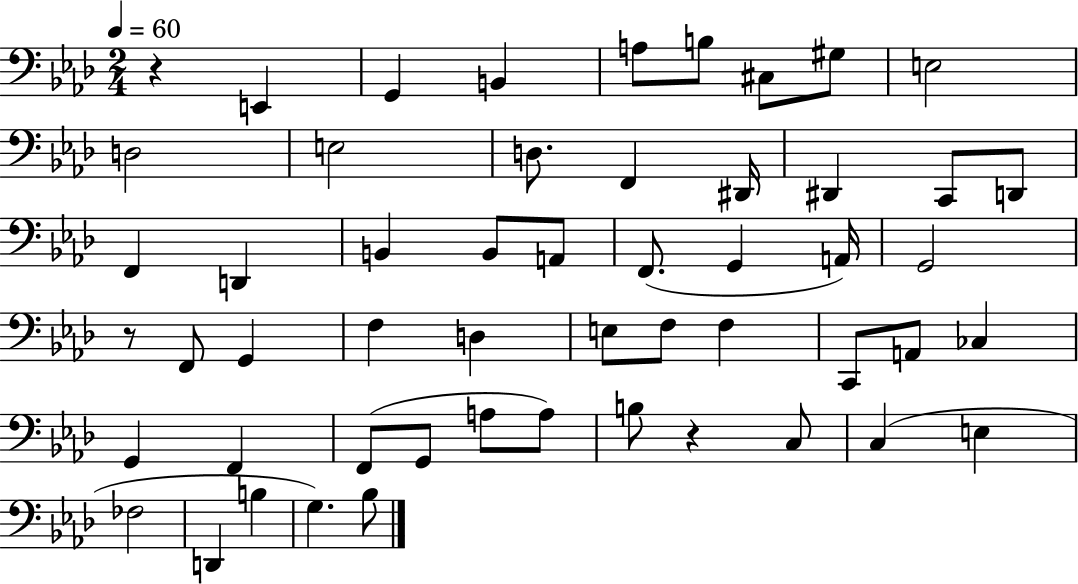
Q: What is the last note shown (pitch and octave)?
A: Bb3